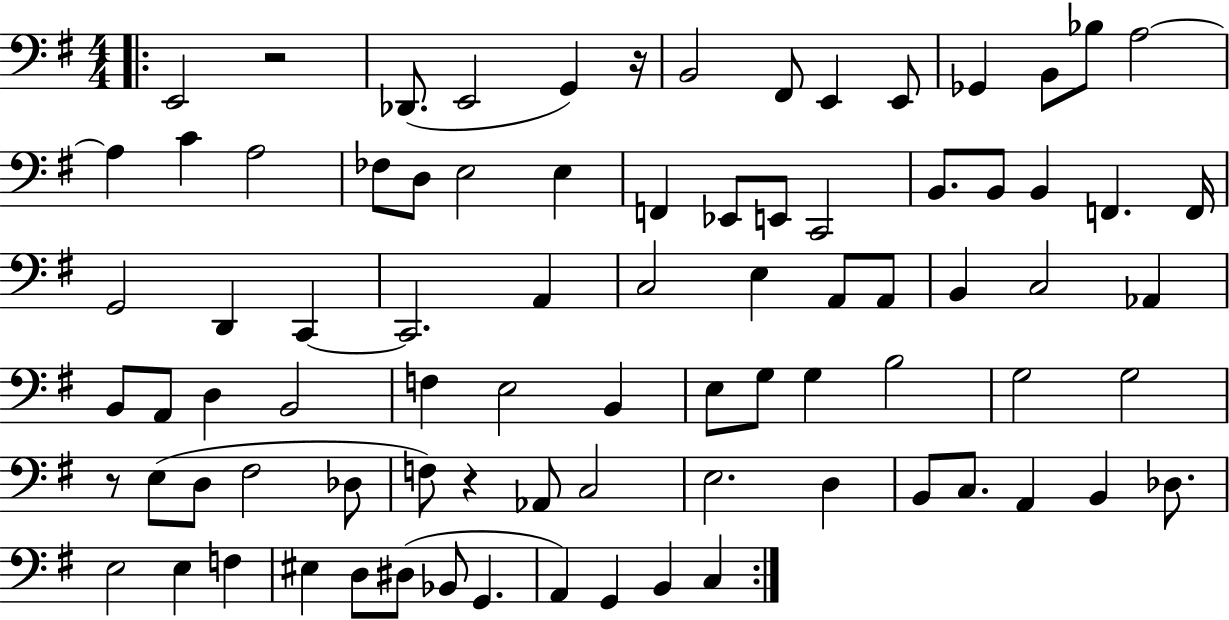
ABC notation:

X:1
T:
M:4/4
L:1/8
K:G clef=bass
|: E,,4 z4 | (_D,,3/2 E,,4 G,,2) z/2 | B,,4 F,, E,,2 E,, | _G,,2 B,, _B, A,4- |
A,2 C2 A,4 | _F, D, E,4 E,2 | =F,,2 _E,, =E,, C,,4 | B,,3/2 B,, B,,2 =F,,3 =F,,/2 |
G,,4 D,,2 C,,2- | C,,6 A,,2 | C,4 E,2 A,, A,, | B,,2 C,4 _A,,2 |
B,, A,, D,2 B,,4 | =F,2 E,4 B,,2 | E, G, G,2 B,4 | G,4 G,4 |
z (E, D, F,4 _D, | =F,) z2 _A,, C,4 | E,6 D,2 | B,, C,3/2 A,,2 B,,2 _D,3/2 |
E,4 E,2 =F,2 | ^E,2 D, (^D, _B,, G,,3 | A,,2) G,,2 B,,2 C,2 :|